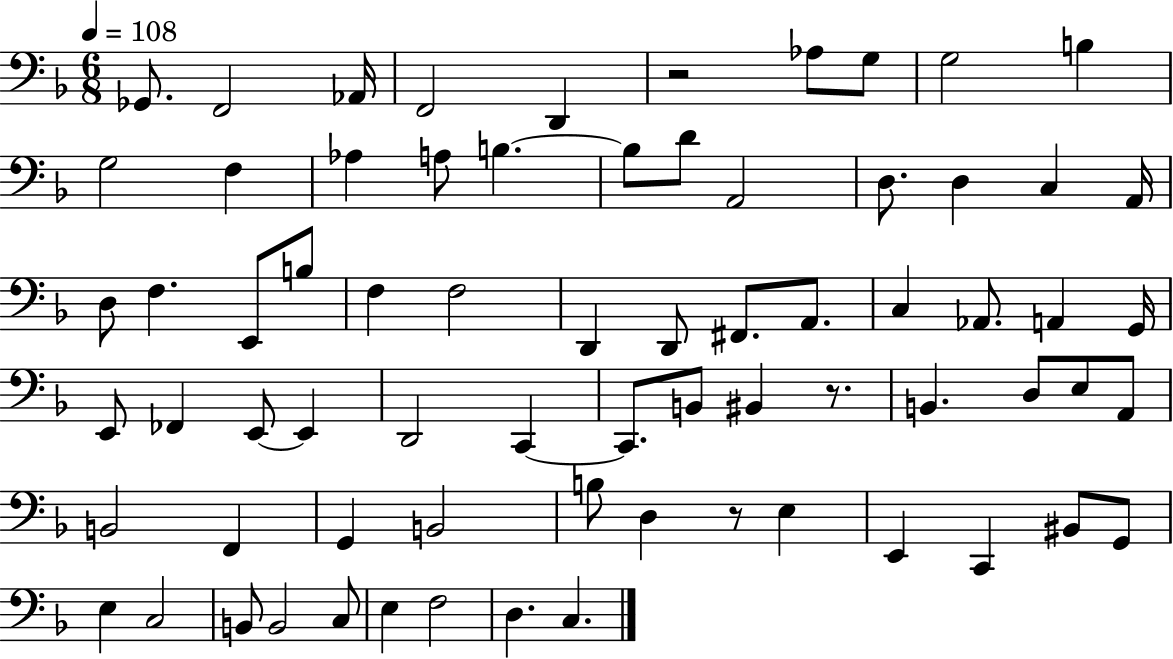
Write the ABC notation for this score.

X:1
T:
M:6/8
L:1/8
Q:1/4=108
K:F clef=bass
_G,,3/2 F,,4 _A,,/2 | F,,4 D,,2 | z4 _A, G, | G,4 =B,2 |
G,4 F,2 | _A,2 =A, =B,3- | =B, D A,,4 | D,3/2 D,2 C,2 A,,/2 |
D, F,3 E,, =B, | F,2 F,4 | D,,2 D,, ^F,,3/2 A,,3/2 | C,2 _A,,3/2 =A,,2 G,,/2 |
E,, _F,,2 E,,- E,,2 | D,,4 C,,2- | C,,3/2 =B,, ^B,,2 z3/2 | =B,,3 D, E, A,, |
=B,,4 F,,2 | G,,2 =B,,4 | =B, D,2 z E,2 | E,,2 C,,2 ^B,, G,, |
E,2 C,4 | =B,, =B,,4 C, | E,2 F,4 | D,3 C,3 |]